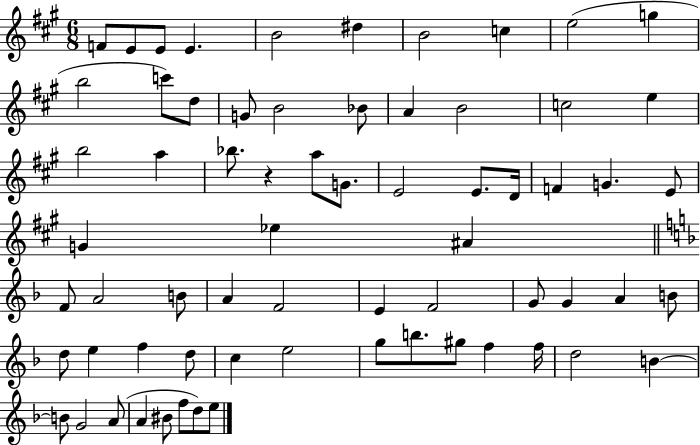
X:1
T:
M:6/8
L:1/8
K:A
=F E E E3 | B4 ^d2 | B4 =c2 | (e4 =g2 |
b4 =c') d | =G B4 _B | A2 B4 | =c4 e2 |
b4 a2 | _b3/2 z2 a =G3/2 | E4 E3/2 D/2 | =F2 =G3 E |
=G2 _e2 ^A2 ||
K:F
F A4 =B | A2 F4 | E2 F4 | G G2 A2 =B |
d e2 f2 d | c2 e4 | g =b3/2 ^g f2 f/2 | d4 =B2- |
=B G4 (A | A2 ^B f d) e |]